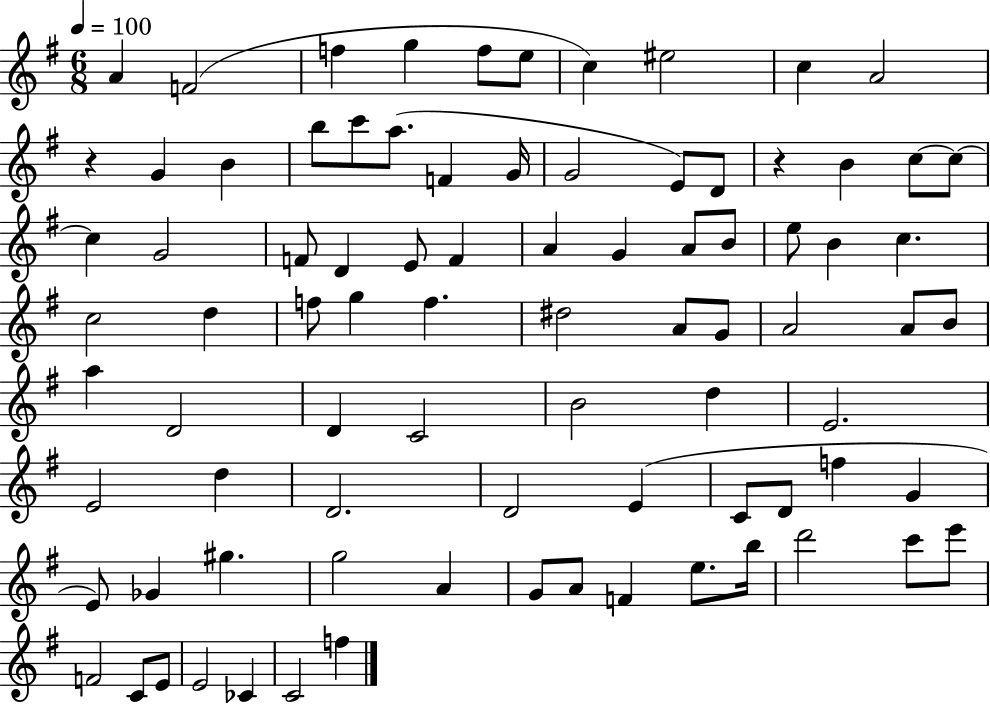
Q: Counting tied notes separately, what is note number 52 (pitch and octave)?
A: B4